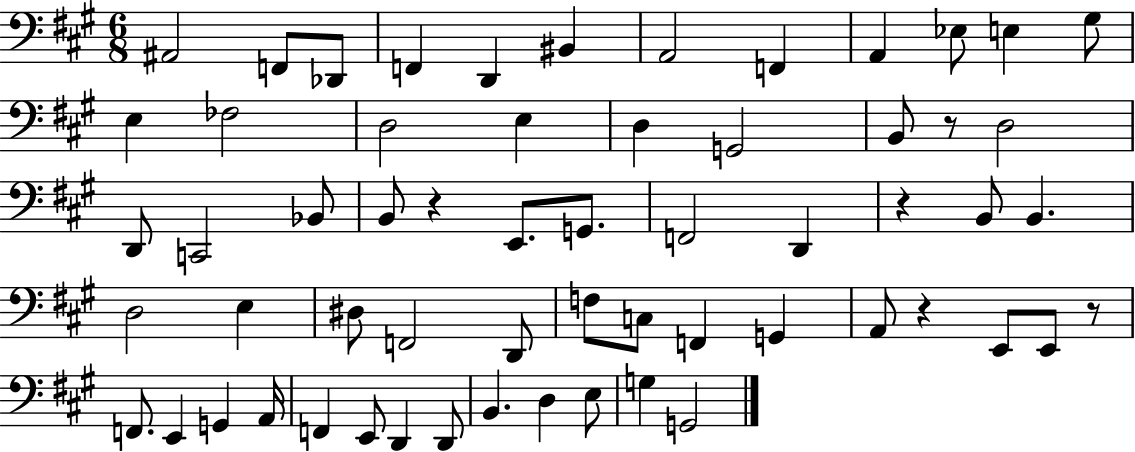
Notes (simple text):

A#2/h F2/e Db2/e F2/q D2/q B#2/q A2/h F2/q A2/q Eb3/e E3/q G#3/e E3/q Fb3/h D3/h E3/q D3/q G2/h B2/e R/e D3/h D2/e C2/h Bb2/e B2/e R/q E2/e. G2/e. F2/h D2/q R/q B2/e B2/q. D3/h E3/q D#3/e F2/h D2/e F3/e C3/e F2/q G2/q A2/e R/q E2/e E2/e R/e F2/e. E2/q G2/q A2/s F2/q E2/e D2/q D2/e B2/q. D3/q E3/e G3/q G2/h